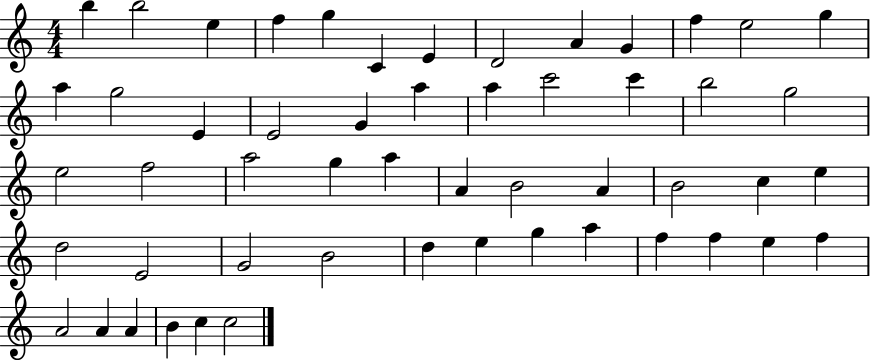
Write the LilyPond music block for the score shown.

{
  \clef treble
  \numericTimeSignature
  \time 4/4
  \key c \major
  b''4 b''2 e''4 | f''4 g''4 c'4 e'4 | d'2 a'4 g'4 | f''4 e''2 g''4 | \break a''4 g''2 e'4 | e'2 g'4 a''4 | a''4 c'''2 c'''4 | b''2 g''2 | \break e''2 f''2 | a''2 g''4 a''4 | a'4 b'2 a'4 | b'2 c''4 e''4 | \break d''2 e'2 | g'2 b'2 | d''4 e''4 g''4 a''4 | f''4 f''4 e''4 f''4 | \break a'2 a'4 a'4 | b'4 c''4 c''2 | \bar "|."
}